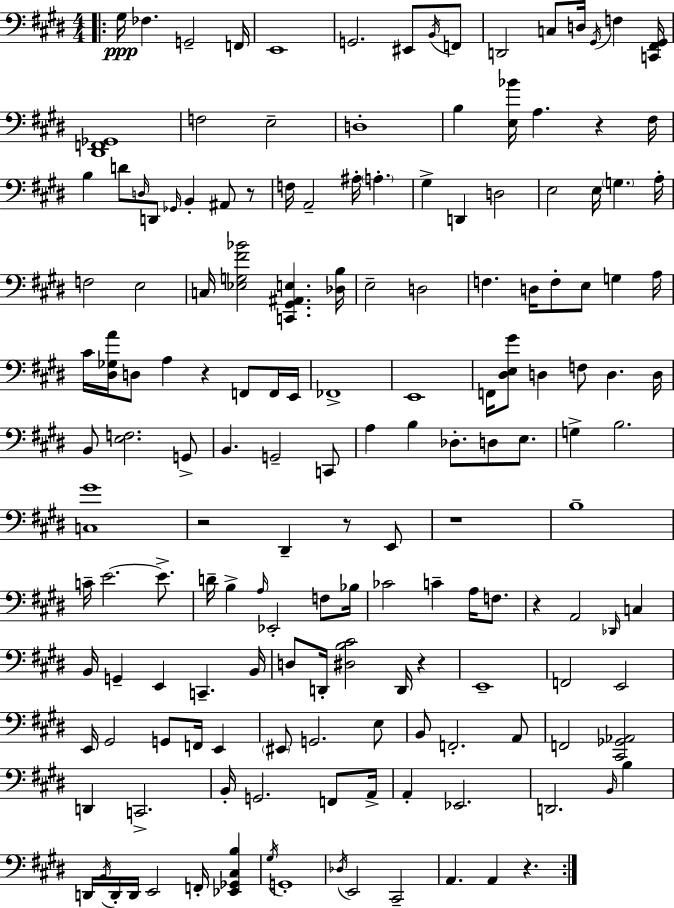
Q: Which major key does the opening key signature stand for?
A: E major